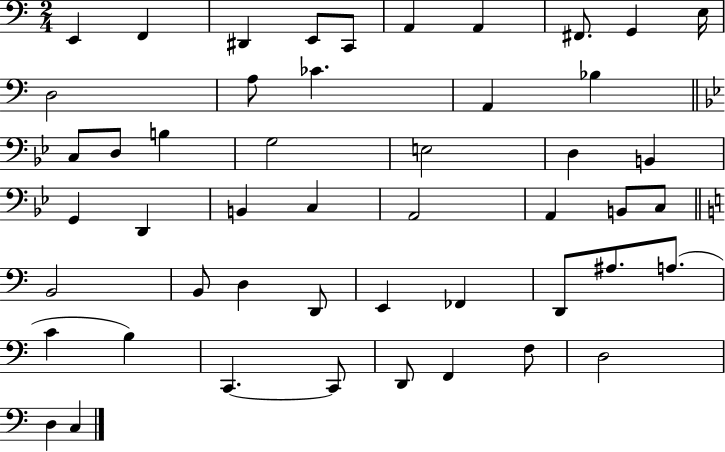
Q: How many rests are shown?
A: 0